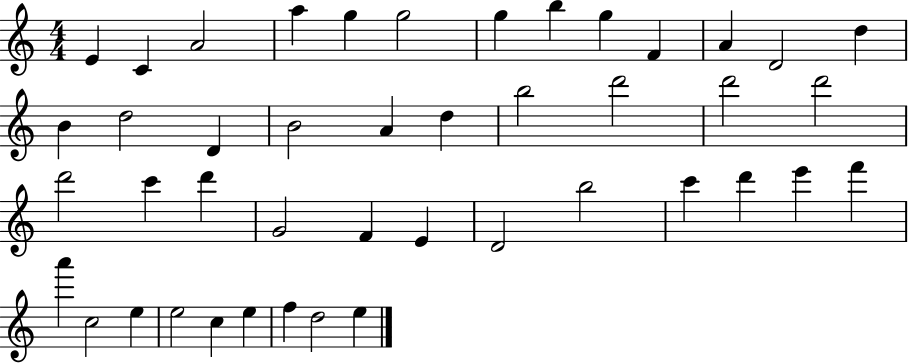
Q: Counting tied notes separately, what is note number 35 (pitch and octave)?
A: F6